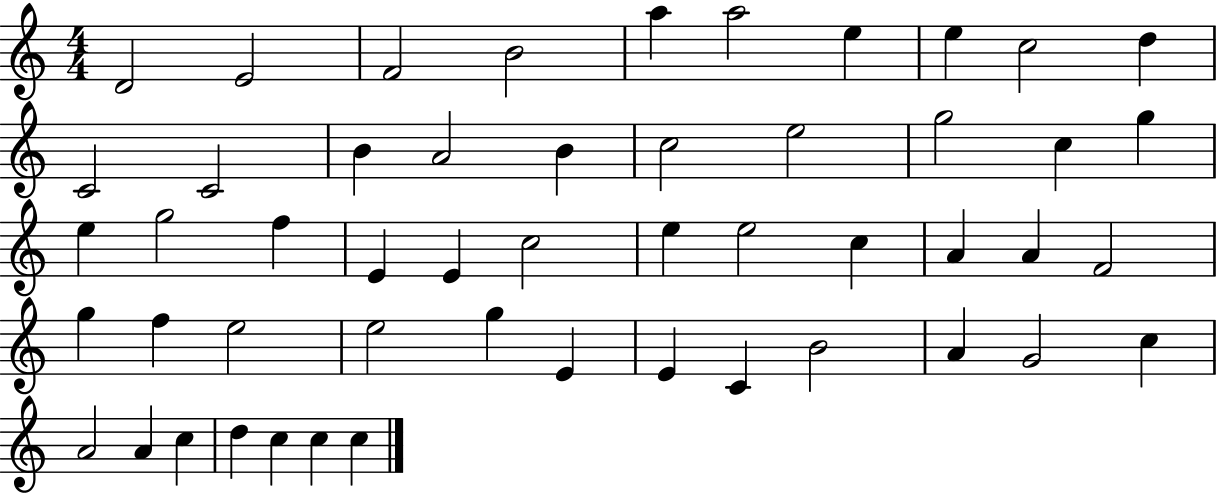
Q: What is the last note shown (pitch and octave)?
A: C5